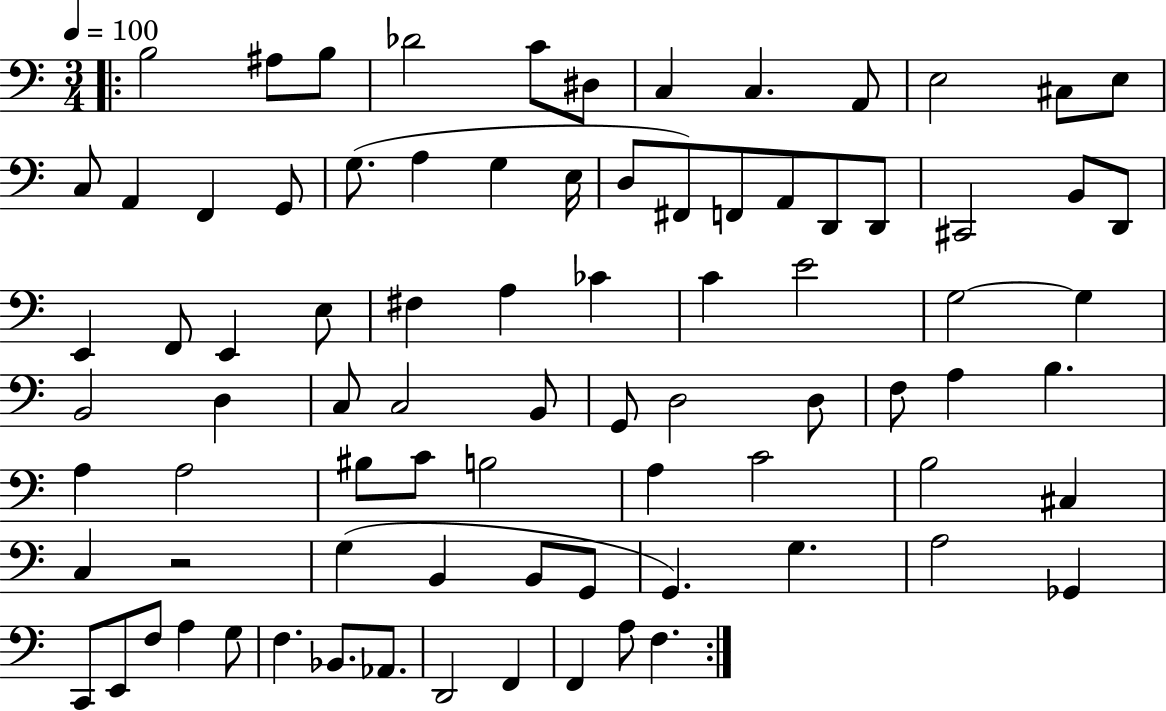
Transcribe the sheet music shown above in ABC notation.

X:1
T:
M:3/4
L:1/8
Q:1/4=100
K:C clef=bass
|: B,4 ^A, B, | _D4 C ^D, | C,2 C,3 A,, | E,4 ^C, E, |
C, A,,2 F,,2 G,, | (G,3/2 A,2 G,2 E,/2 | D, ^F,,) =F,, A,, D,, D,, | ^C,,4 B,, D,, |
E,,2 F,, E,,2 E, | ^F,2 A,2 _C2 | C2 E4 | G,4- G,2 |
B,,4 D,2 | C, C,4 B,, | G,, D,4 D, | F, A,2 B,3 |
A,2 A,4 | ^B, C =B,4 | A,2 C4 | B,4 ^C,2 |
C,2 z4 | (G,2 B,,2 B,, G,, | G,,3) G,3 | A,4 _G,,2 |
C,, E,, F, A,2 G, | F,3 _B,,3/2 _A,,3/2 | D,,4 F,,2 | F,,2 A, F,3 :|